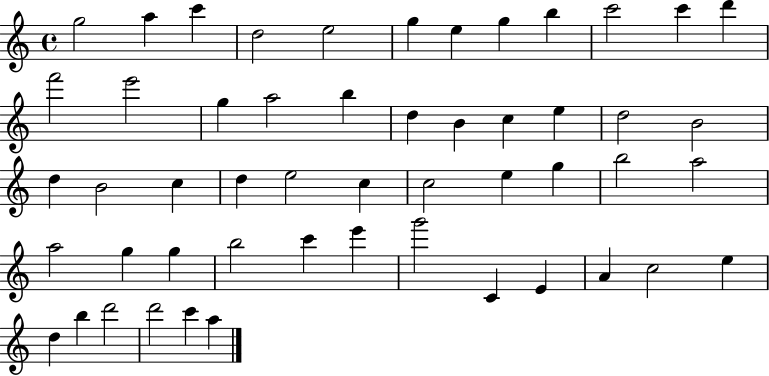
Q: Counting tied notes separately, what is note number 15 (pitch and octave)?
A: G5